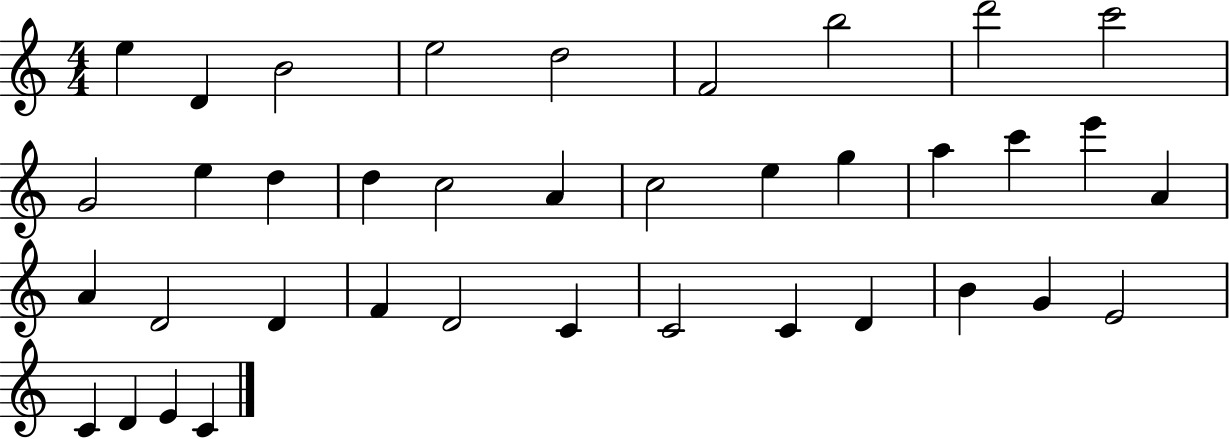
E5/q D4/q B4/h E5/h D5/h F4/h B5/h D6/h C6/h G4/h E5/q D5/q D5/q C5/h A4/q C5/h E5/q G5/q A5/q C6/q E6/q A4/q A4/q D4/h D4/q F4/q D4/h C4/q C4/h C4/q D4/q B4/q G4/q E4/h C4/q D4/q E4/q C4/q